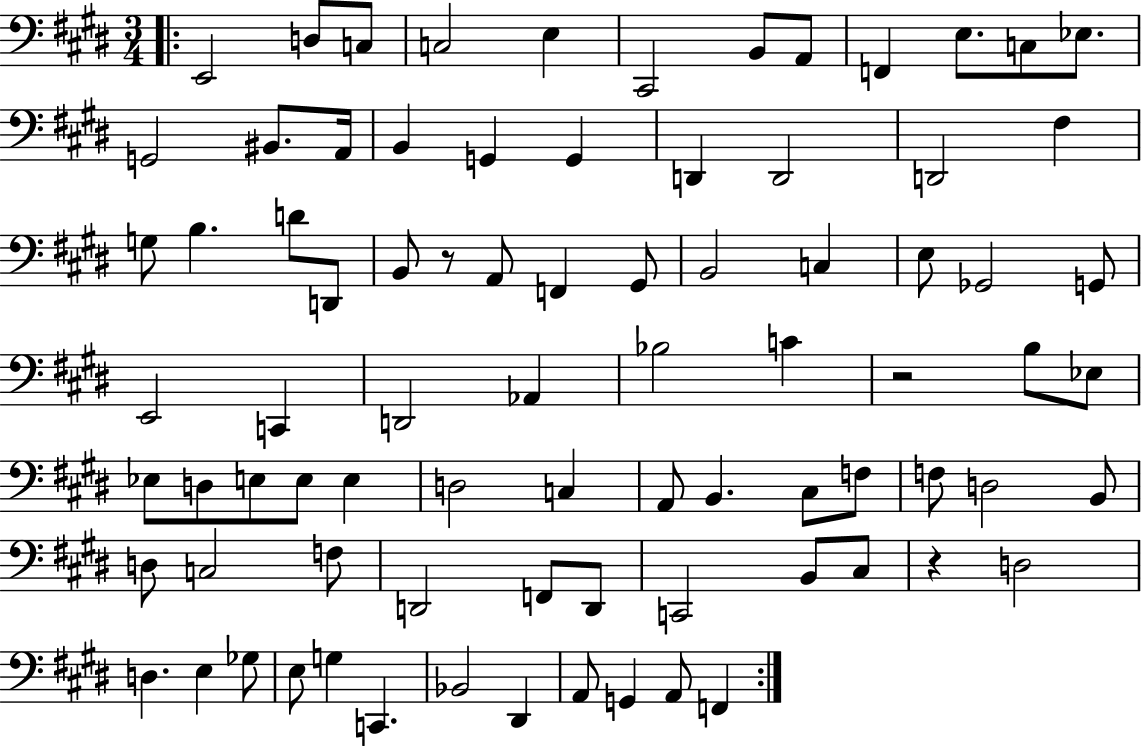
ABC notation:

X:1
T:
M:3/4
L:1/8
K:E clef=bass
|: E,,4 =D, =C, | =C,4 E,2 | C,,4 B,, A,, | =F,,2 E,3/2 =C, _E,3/2 |
=G,,4 ^B,,3/2 A,,/2 | B,,2 =G,,2 =G,,2 | =D,,2 =D,,4 | =D,,4 F,2 |
=G, B,3 =D =D,, | B,, z A,, =F,,2 G,, | B,,4 =C,2 | E, _G,,4 =G,, |
E,,4 =C,,2 | =D,,4 _A,,2 | _B,4 =C2 | z4 B, _E, |
_E, =D, =E, =E, =E,2 | =D,4 =C,2 | A,, B,,3 C, =F, | =F, =D,4 B,, |
=D, =C,4 =F, | =D,,4 =F,, =D,, | =C,,4 B,, ^C, | z2 =D,4 |
=D,3 E,2 _G, | E, =G,2 =C,,3 | _B,,4 D,,2 | A,, =G,,2 A,, =F,,2 :|